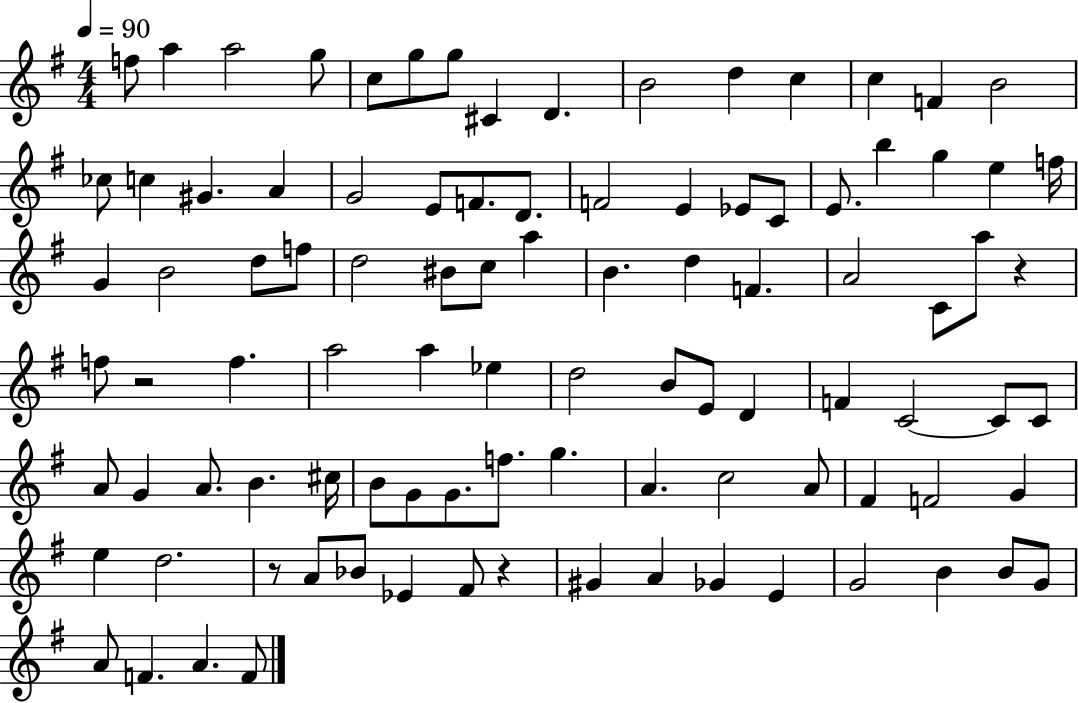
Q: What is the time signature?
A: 4/4